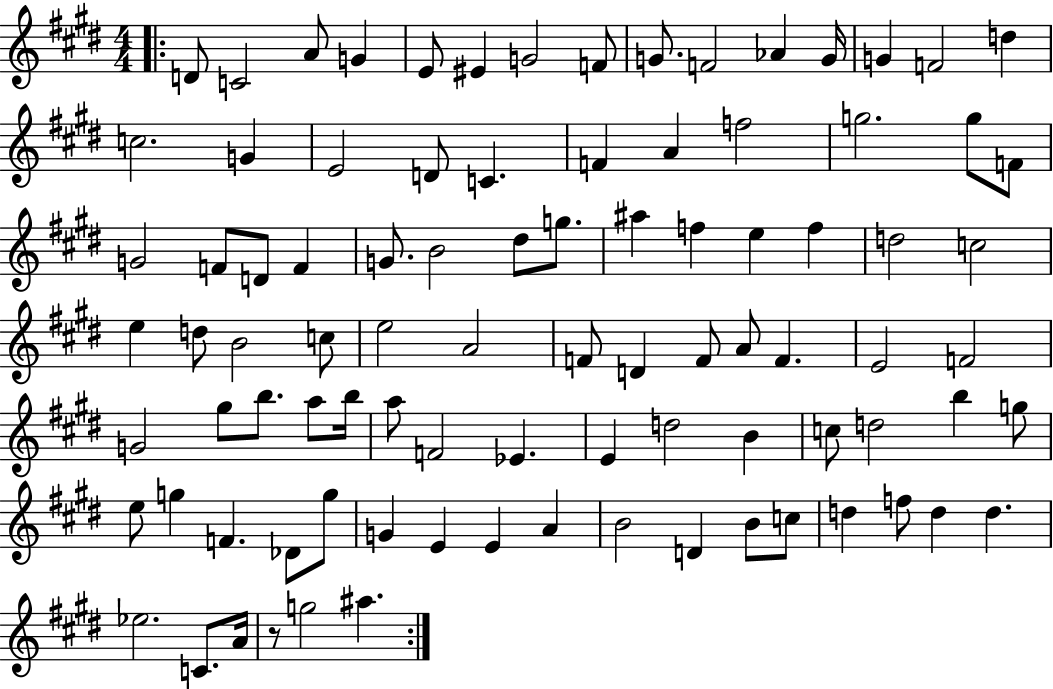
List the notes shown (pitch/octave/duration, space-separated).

D4/e C4/h A4/e G4/q E4/e E#4/q G4/h F4/e G4/e. F4/h Ab4/q G4/s G4/q F4/h D5/q C5/h. G4/q E4/h D4/e C4/q. F4/q A4/q F5/h G5/h. G5/e F4/e G4/h F4/e D4/e F4/q G4/e. B4/h D#5/e G5/e. A#5/q F5/q E5/q F5/q D5/h C5/h E5/q D5/e B4/h C5/e E5/h A4/h F4/e D4/q F4/e A4/e F4/q. E4/h F4/h G4/h G#5/e B5/e. A5/e B5/s A5/e F4/h Eb4/q. E4/q D5/h B4/q C5/e D5/h B5/q G5/e E5/e G5/q F4/q. Db4/e G5/e G4/q E4/q E4/q A4/q B4/h D4/q B4/e C5/e D5/q F5/e D5/q D5/q. Eb5/h. C4/e. A4/s R/e G5/h A#5/q.